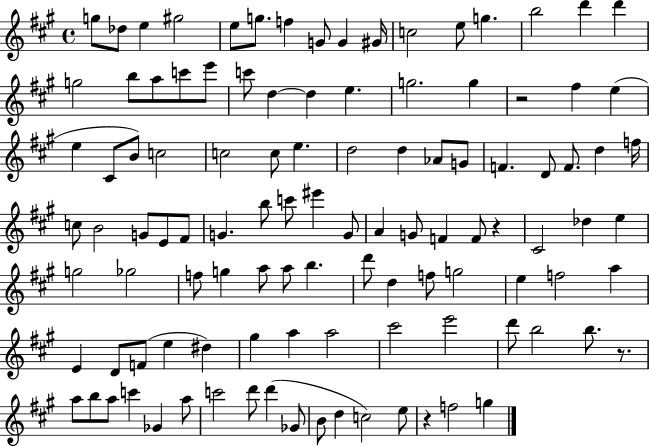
X:1
T:
M:C
L:1/8
K:A
=g _d e2 ^g4 | e =g3/2 =f2 =G =G2 ^G/2 | =c4 e =g3 | b4 d'2 d'2 |
=g4 b a =c' e' | =c' d2- d2 e3 | =g6 =g2 | z4 f2 (e2 |
e2 C B) =c4 | =c4 =c e3 | d4 d2 _A =G | =F3 D =F3/2 d2 =f/2 |
=c B4 =G E F | =G3 b =c' ^e'2 =G | A2 =G =F2 =F z2 | C4 _d2 e2 |
=g4 _g4 | =f =g2 a a b3 | d' d2 =f =g4 | e2 =f4 a2 |
E2 D (=F e2 ^d2) | g2 a2 a4 | c'4 e'4 | d' b4 b3/2 z3/2 |
a b a =c'2 _G2 a | =c'4 d' (d'2 _G | B d2 =c4) e | z2 =f4 =g2 |]